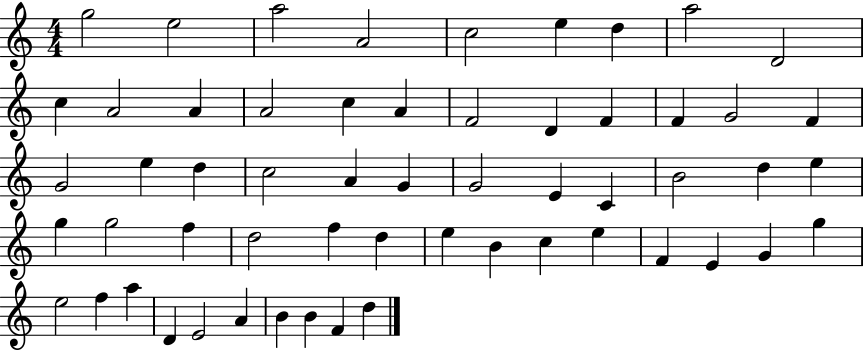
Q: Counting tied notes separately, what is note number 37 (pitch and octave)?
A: D5